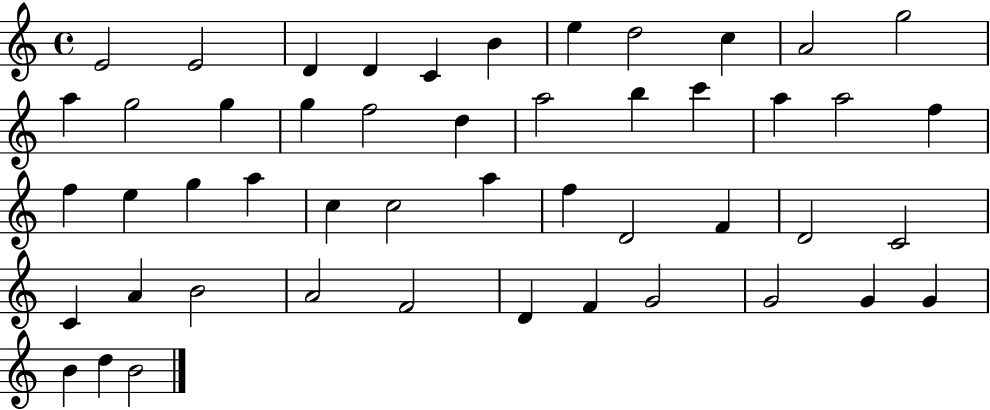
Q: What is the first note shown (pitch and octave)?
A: E4